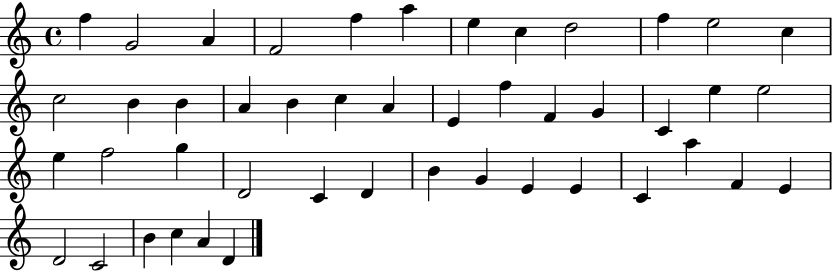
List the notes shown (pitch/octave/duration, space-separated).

F5/q G4/h A4/q F4/h F5/q A5/q E5/q C5/q D5/h F5/q E5/h C5/q C5/h B4/q B4/q A4/q B4/q C5/q A4/q E4/q F5/q F4/q G4/q C4/q E5/q E5/h E5/q F5/h G5/q D4/h C4/q D4/q B4/q G4/q E4/q E4/q C4/q A5/q F4/q E4/q D4/h C4/h B4/q C5/q A4/q D4/q